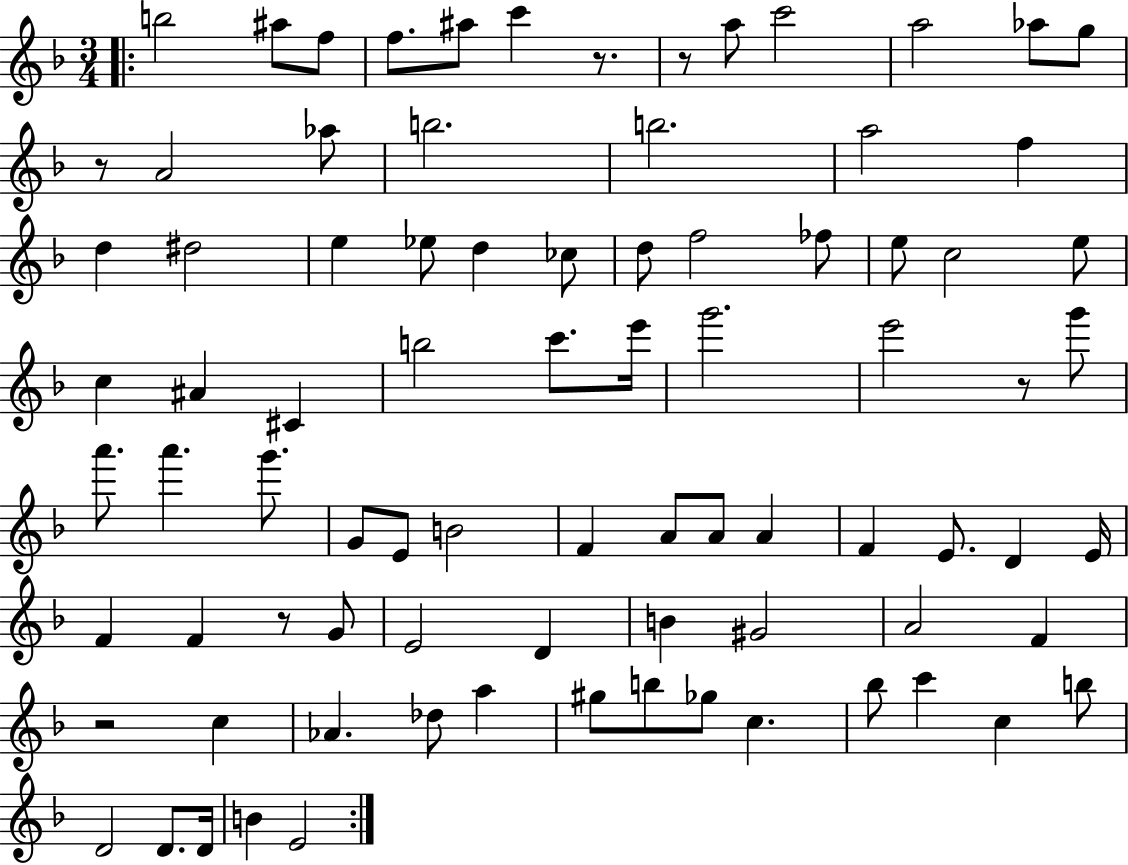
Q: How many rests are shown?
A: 6